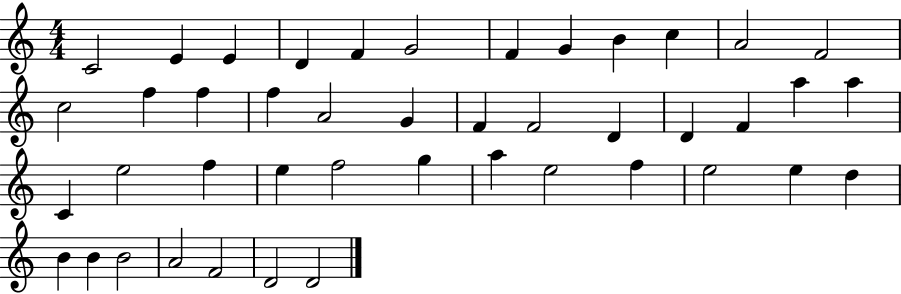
C4/h E4/q E4/q D4/q F4/q G4/h F4/q G4/q B4/q C5/q A4/h F4/h C5/h F5/q F5/q F5/q A4/h G4/q F4/q F4/h D4/q D4/q F4/q A5/q A5/q C4/q E5/h F5/q E5/q F5/h G5/q A5/q E5/h F5/q E5/h E5/q D5/q B4/q B4/q B4/h A4/h F4/h D4/h D4/h